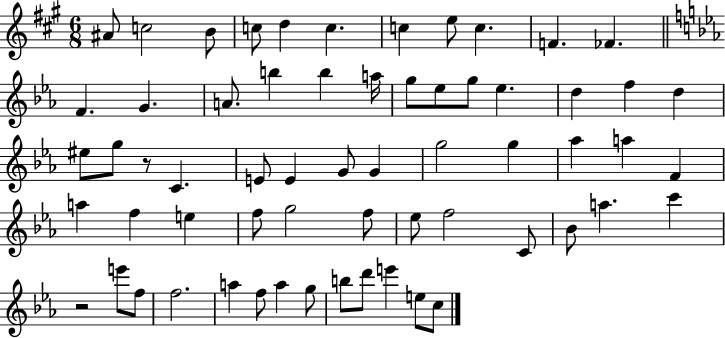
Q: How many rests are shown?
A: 2